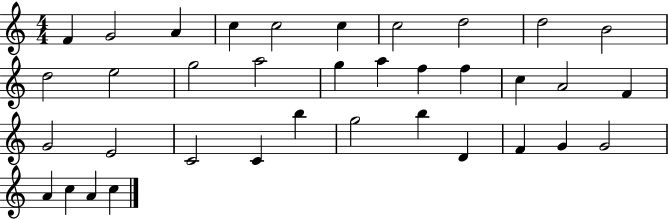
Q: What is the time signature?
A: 4/4